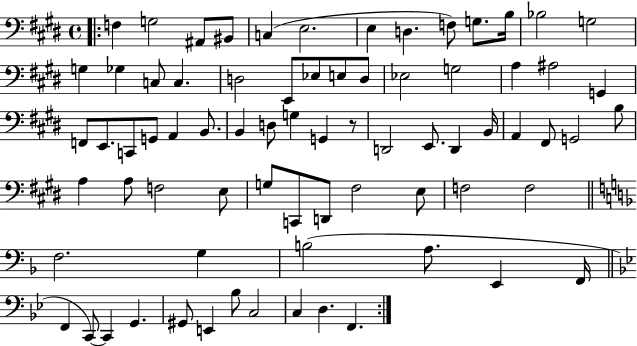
{
  \clef bass
  \time 4/4
  \defaultTimeSignature
  \key e \major
  \repeat volta 2 { \bar ".|:" f4 g2 ais,8 bis,8 | c4( e2. | e4 d4. f8) g8. b16 | bes2 g2 | \break g4 ges4 c8 c4. | d2 e,8 ees8 e8 d8 | ees2 g2 | a4 ais2 g,4 | \break f,8 e,8. c,8 g,8 a,4 b,8. | b,4 d8 g4 g,4 r8 | d,2 e,8. d,4 b,16 | a,4 fis,8 g,2 b8 | \break a4 a8 f2 e8 | g8 c,8 d,8 fis2 e8 | f2 f2 | \bar "||" \break \key f \major f2. g4 | b2( a8. e,4 f,16 | \bar "||" \break \key bes \major f,4 c,8~) c,4 g,4. | gis,8 e,4 bes8 c2 | c4 d4. f,4. | }
}